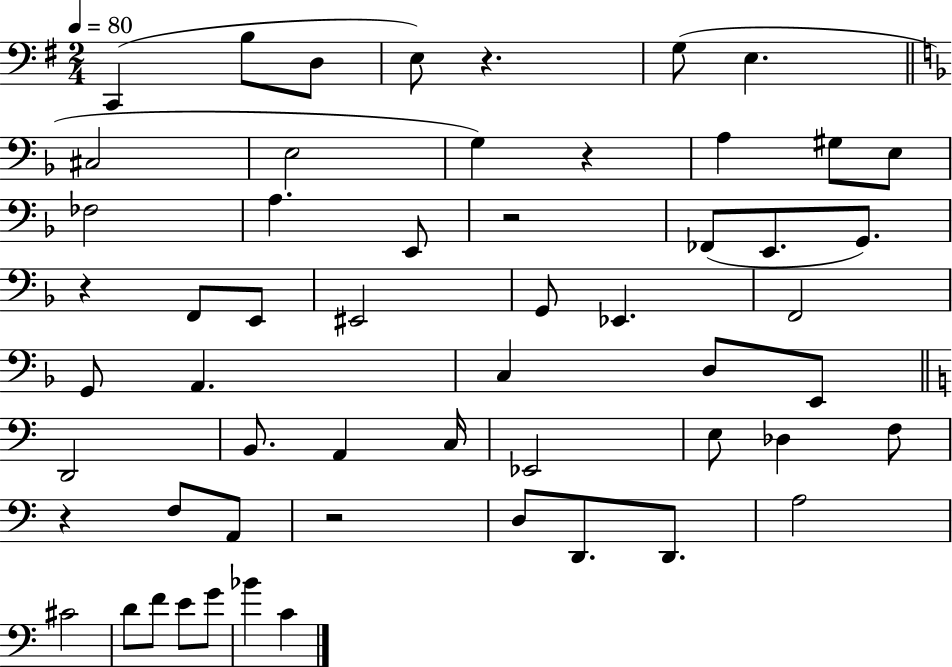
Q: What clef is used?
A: bass